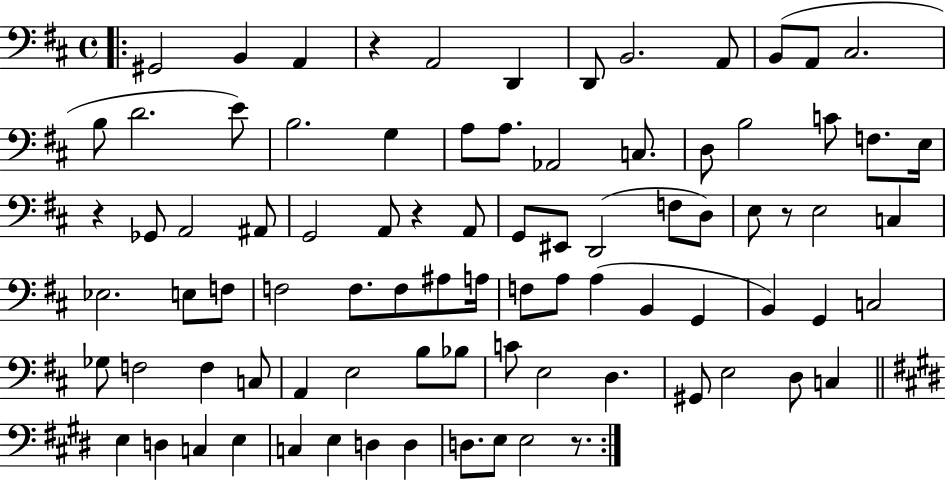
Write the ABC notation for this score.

X:1
T:
M:C
L:1/8
K:D clef=bass
|: ^G,,4 B,,2 A,,2 | z2 A,,4 D,,2 | D,, B,,6 A,, | (B,, A,, C,6 |
B, D6 E) | B,6 G,2 | A, A,3/2 _A,,4 =C,3/2 | D, B,4 =C =F,3/2 E,/2 |
z2 _G,, A,,4 ^A,, | G,,4 A,, z2 A,, | G,, ^E,, (D,,4 =F, D,) | E, z E,4 =C,2 |
_E,6 =E, =F, | =F,4 =F,3/2 =F, ^A, =A,/2 | =F, A, (A,2 B,,2 G,,2 | B,,2) G,,2 =C,4 |
_G, =F,4 =F,2 =C, | A,,2 E,4 B, _B, | =C E,4 D,3 | ^G,, E,4 D, =C,2 ||
K:E clef=bass
E,2 =D,2 =C,2 E,2 | =C,2 E,2 =D,2 =D,2 | =D,3/2 E, E,4 z3/2 :|